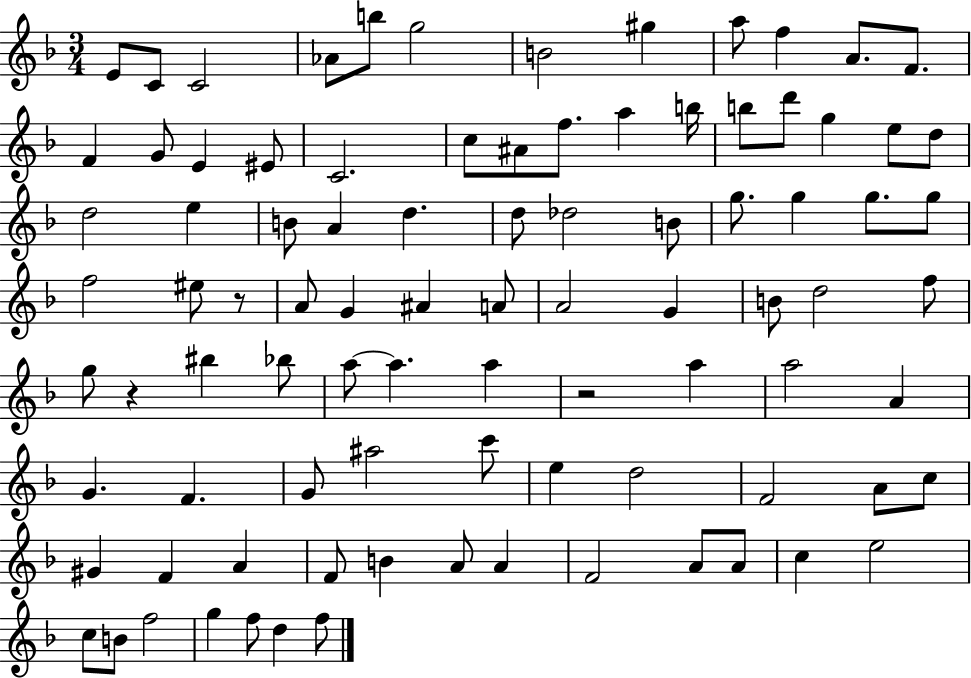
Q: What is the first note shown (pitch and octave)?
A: E4